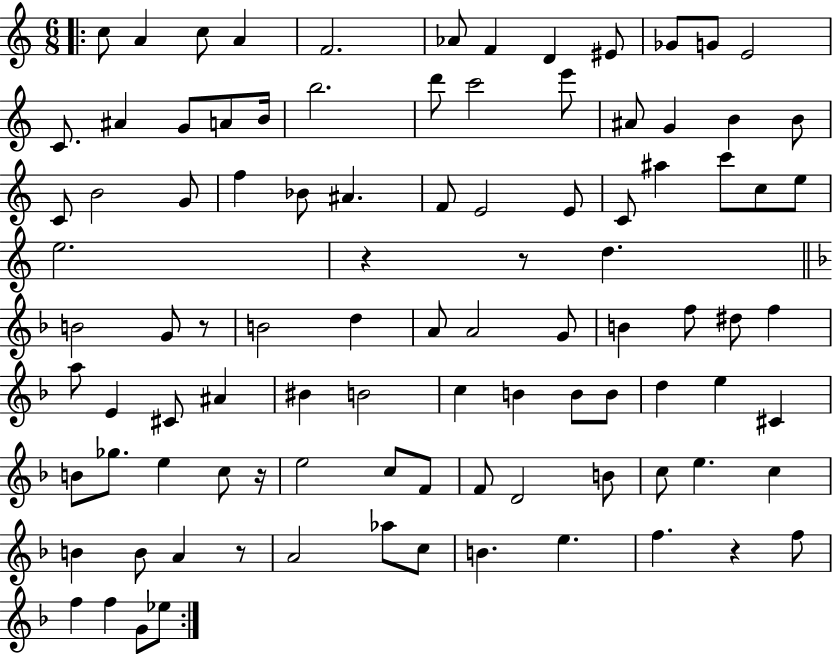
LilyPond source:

{
  \clef treble
  \numericTimeSignature
  \time 6/8
  \key c \major
  \repeat volta 2 { \bar ".|:" c''8 a'4 c''8 a'4 | f'2. | aes'8 f'4 d'4 eis'8 | ges'8 g'8 e'2 | \break c'8. ais'4 g'8 a'8 b'16 | b''2. | d'''8 c'''2 e'''8 | ais'8 g'4 b'4 b'8 | \break c'8 b'2 g'8 | f''4 bes'8 ais'4. | f'8 e'2 e'8 | c'8 ais''4 c'''8 c''8 e''8 | \break e''2. | r4 r8 d''4. | \bar "||" \break \key f \major b'2 g'8 r8 | b'2 d''4 | a'8 a'2 g'8 | b'4 f''8 dis''8 f''4 | \break a''8 e'4 cis'8 ais'4 | bis'4 b'2 | c''4 b'4 b'8 b'8 | d''4 e''4 cis'4 | \break b'8 ges''8. e''4 c''8 r16 | e''2 c''8 f'8 | f'8 d'2 b'8 | c''8 e''4. c''4 | \break b'4 b'8 a'4 r8 | a'2 aes''8 c''8 | b'4. e''4. | f''4. r4 f''8 | \break f''4 f''4 g'8 ees''8 | }
}